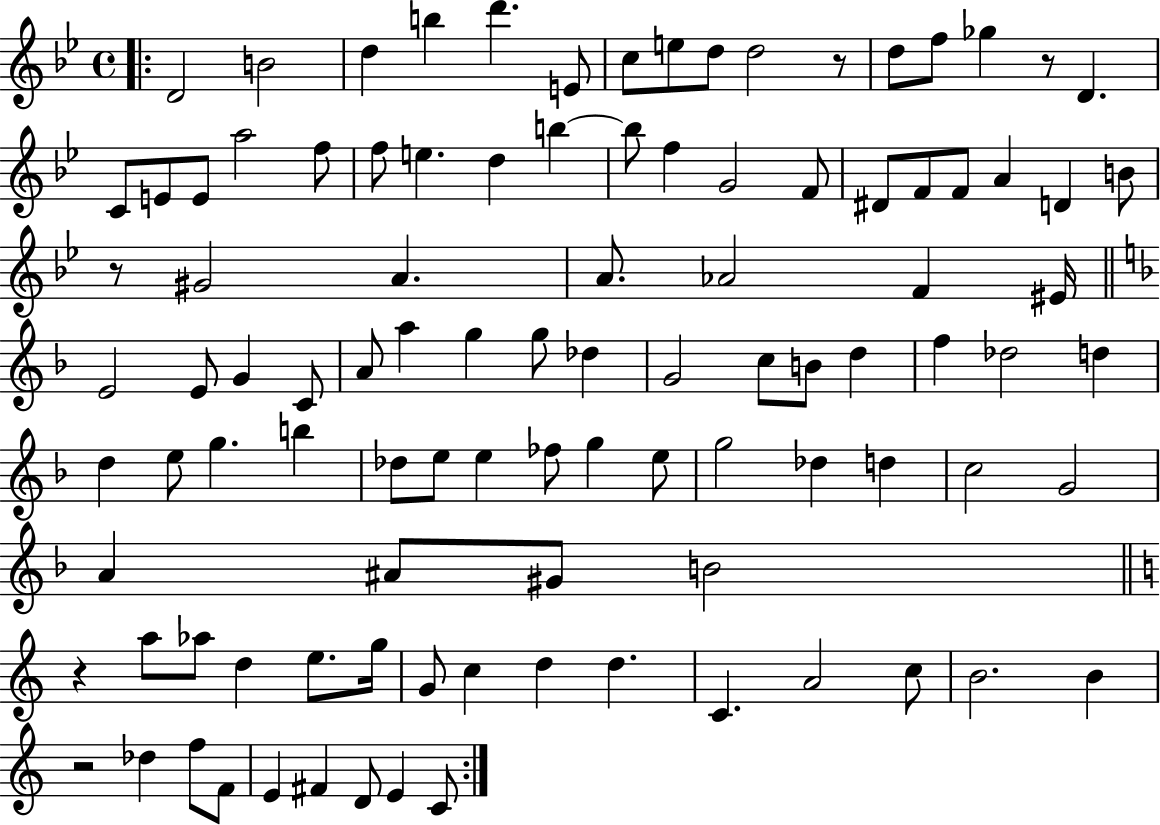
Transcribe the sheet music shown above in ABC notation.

X:1
T:
M:C
L:1/8
K:Bb
|: D4 =B4 | d2 =b2 d'3 =E | c =e d d4 z | d f _g2 z D3 |
C =E =E a4 f | f =e3 d2 =b2- | =b f2 G4 F | ^D F F A2 =D2 =B |
z ^G4 A3 | A3/2 _A4 F2 ^E/2 ||
K:F
E4 E G2 C | A a2 g2 g _d2 | G4 c =B d2 | f2 _d4 =d2 |
d2 e g3 =b2 | _d e e2 _f g2 e | g4 _d2 =d2 | c4 G4 |
A2 ^A ^G =B4 ||
K:C
z2 a _a d2 e3/2 g/2 | G c2 d2 d3 | C3 A4 c | B6 B2 |
z4 _d2 f F | E2 ^F2 D E2 C :|